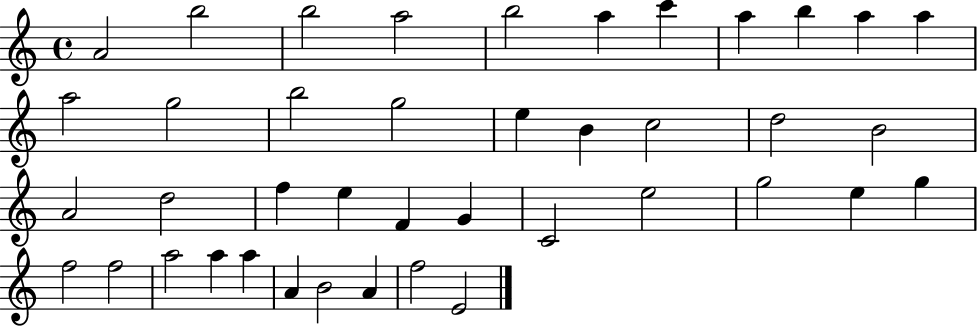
A4/h B5/h B5/h A5/h B5/h A5/q C6/q A5/q B5/q A5/q A5/q A5/h G5/h B5/h G5/h E5/q B4/q C5/h D5/h B4/h A4/h D5/h F5/q E5/q F4/q G4/q C4/h E5/h G5/h E5/q G5/q F5/h F5/h A5/h A5/q A5/q A4/q B4/h A4/q F5/h E4/h